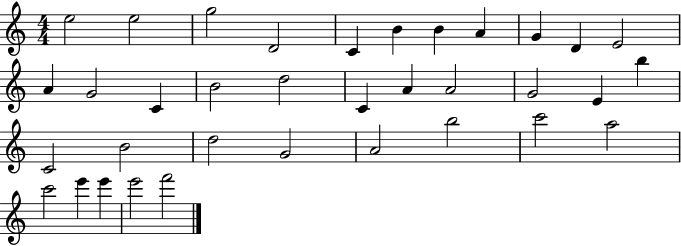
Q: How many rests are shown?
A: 0